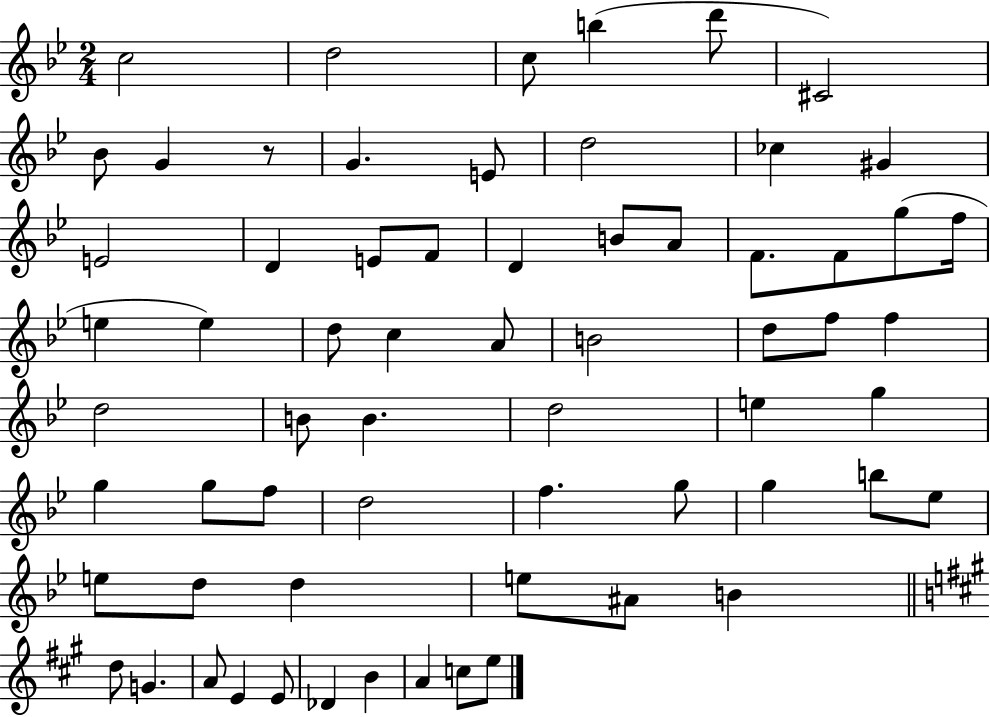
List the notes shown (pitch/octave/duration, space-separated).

C5/h D5/h C5/e B5/q D6/e C#4/h Bb4/e G4/q R/e G4/q. E4/e D5/h Cb5/q G#4/q E4/h D4/q E4/e F4/e D4/q B4/e A4/e F4/e. F4/e G5/e F5/s E5/q E5/q D5/e C5/q A4/e B4/h D5/e F5/e F5/q D5/h B4/e B4/q. D5/h E5/q G5/q G5/q G5/e F5/e D5/h F5/q. G5/e G5/q B5/e Eb5/e E5/e D5/e D5/q E5/e A#4/e B4/q D5/e G4/q. A4/e E4/q E4/e Db4/q B4/q A4/q C5/e E5/e